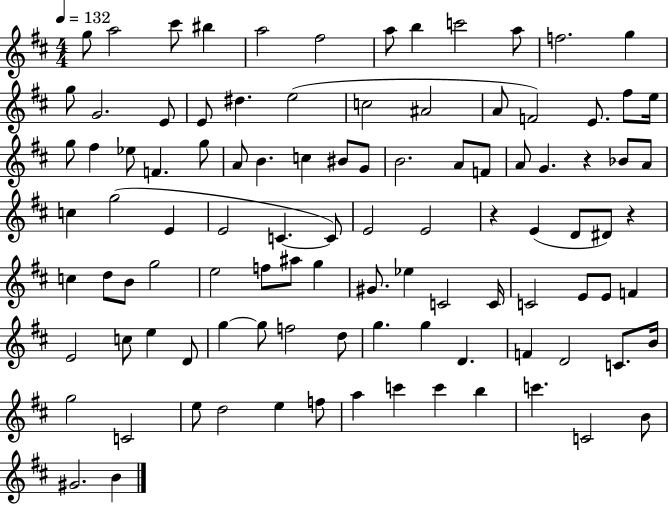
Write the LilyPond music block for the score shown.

{
  \clef treble
  \numericTimeSignature
  \time 4/4
  \key d \major
  \tempo 4 = 132
  g''8 a''2 cis'''8 bis''4 | a''2 fis''2 | a''8 b''4 c'''2 a''8 | f''2. g''4 | \break g''8 g'2. e'8 | e'8 dis''4. e''2( | c''2 ais'2 | a'8 f'2) e'8. fis''8 e''16 | \break g''8 fis''4 ees''8 f'4. g''8 | a'8 b'4. c''4 bis'8 g'8 | b'2. a'8 f'8 | a'8 g'4. r4 bes'8 a'8 | \break c''4 g''2( e'4 | e'2 c'4.~ c'8) | e'2 e'2 | r4 e'4( d'8 dis'8) r4 | \break c''4 d''8 b'8 g''2 | e''2 f''8 ais''8 g''4 | gis'8. ees''4 c'2 c'16 | c'2 e'8 e'8 f'4 | \break e'2 c''8 e''4 d'8 | g''4~ g''8 f''2 d''8 | g''4. g''4 d'4. | f'4 d'2 c'8. b'16 | \break g''2 c'2 | e''8 d''2 e''4 f''8 | a''4 c'''4 c'''4 b''4 | c'''4. c'2 b'8 | \break gis'2. b'4 | \bar "|."
}